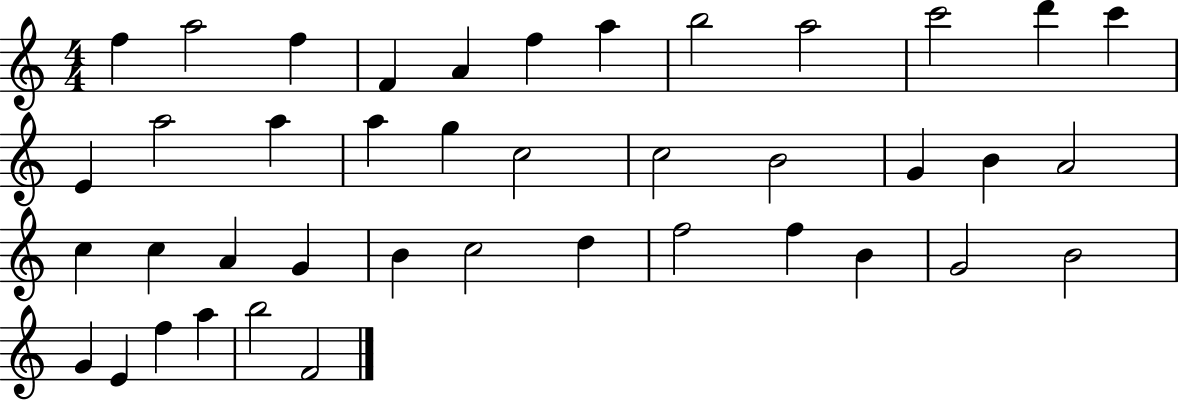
X:1
T:
M:4/4
L:1/8
K:C
f2 a4 f2 | F2 A2 f2 a2 | b4 a4 | c'4 d'2 c'2 |
E2 a4 a2 | a2 g2 c4 | c4 B4 | G2 B2 A4 |
c2 c2 A2 G2 | B2 c4 d2 | f4 f2 B2 | G4 B4 |
G2 E2 f2 a2 | b4 F4 |]